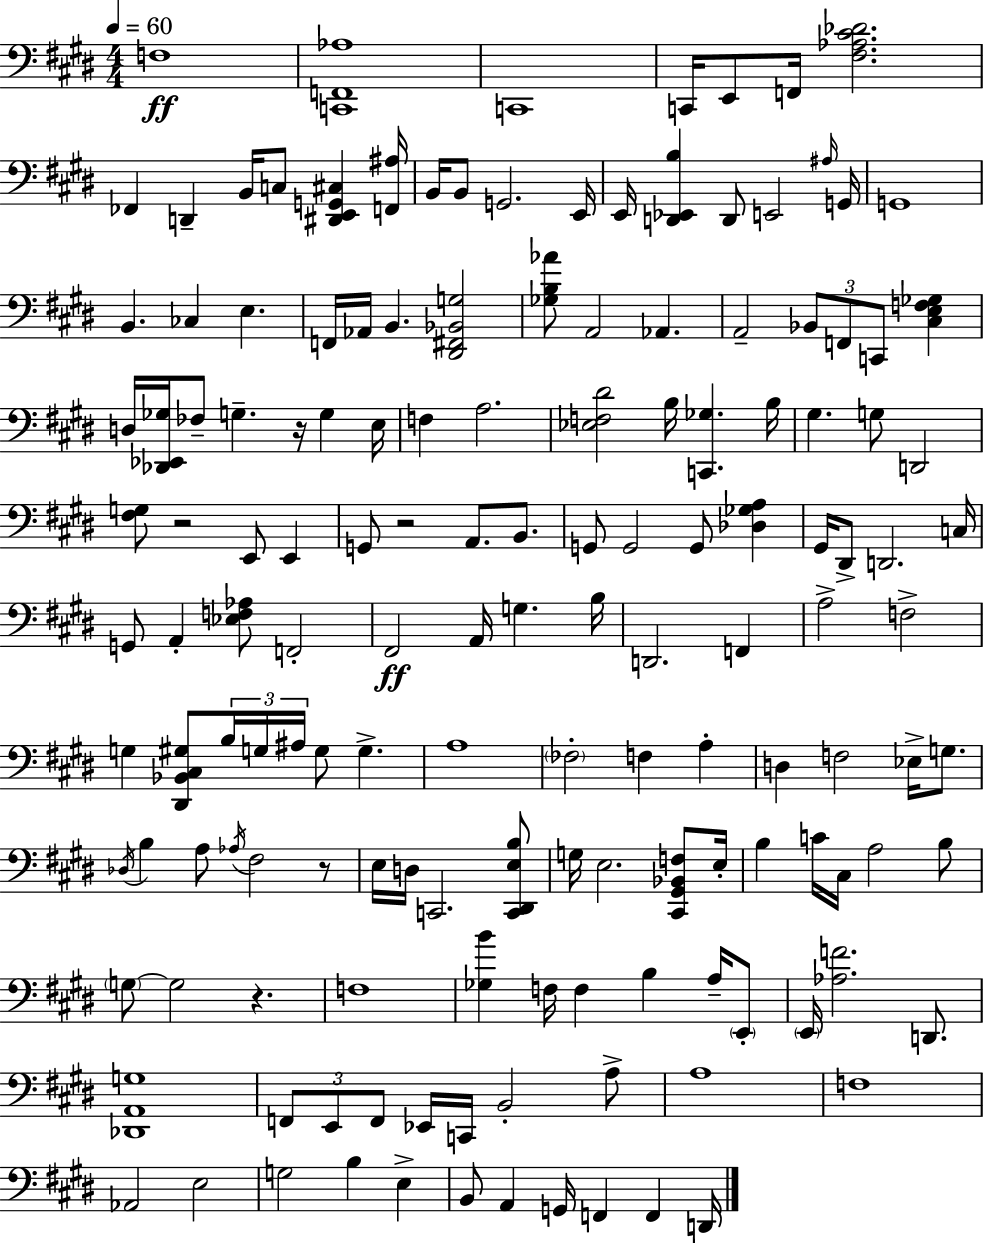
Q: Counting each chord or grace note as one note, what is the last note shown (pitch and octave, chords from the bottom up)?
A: D2